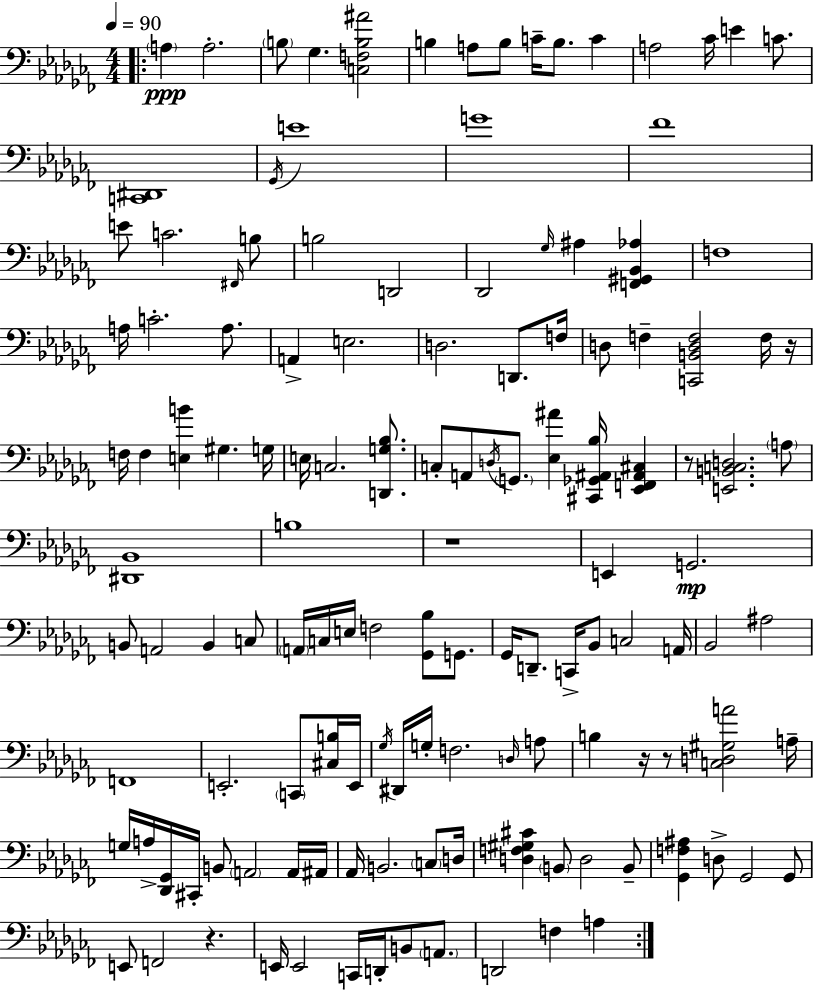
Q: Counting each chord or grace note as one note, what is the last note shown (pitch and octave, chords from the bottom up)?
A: A3